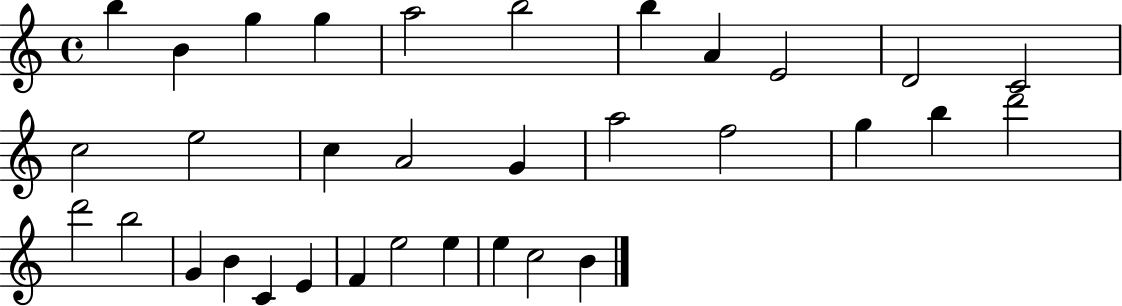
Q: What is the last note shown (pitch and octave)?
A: B4